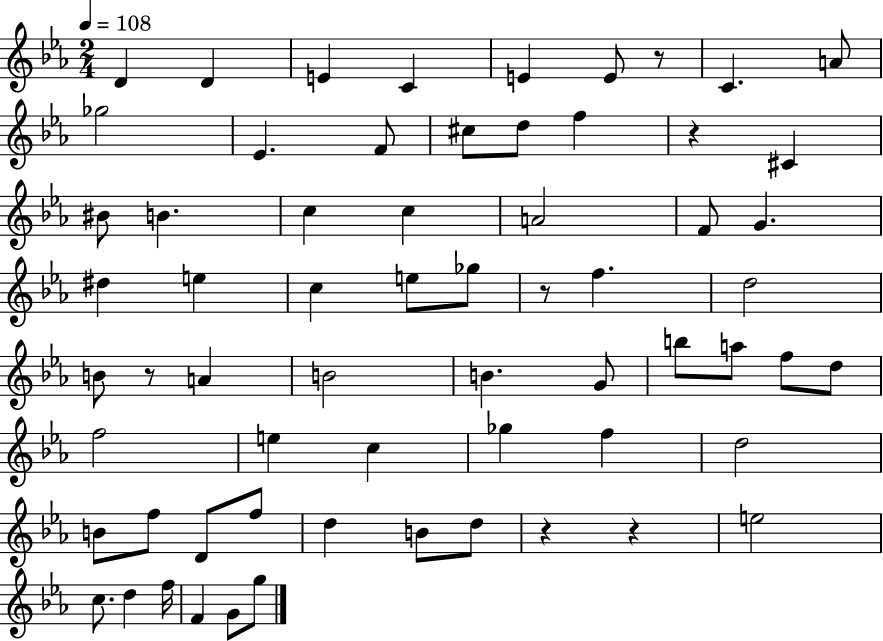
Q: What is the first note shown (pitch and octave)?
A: D4